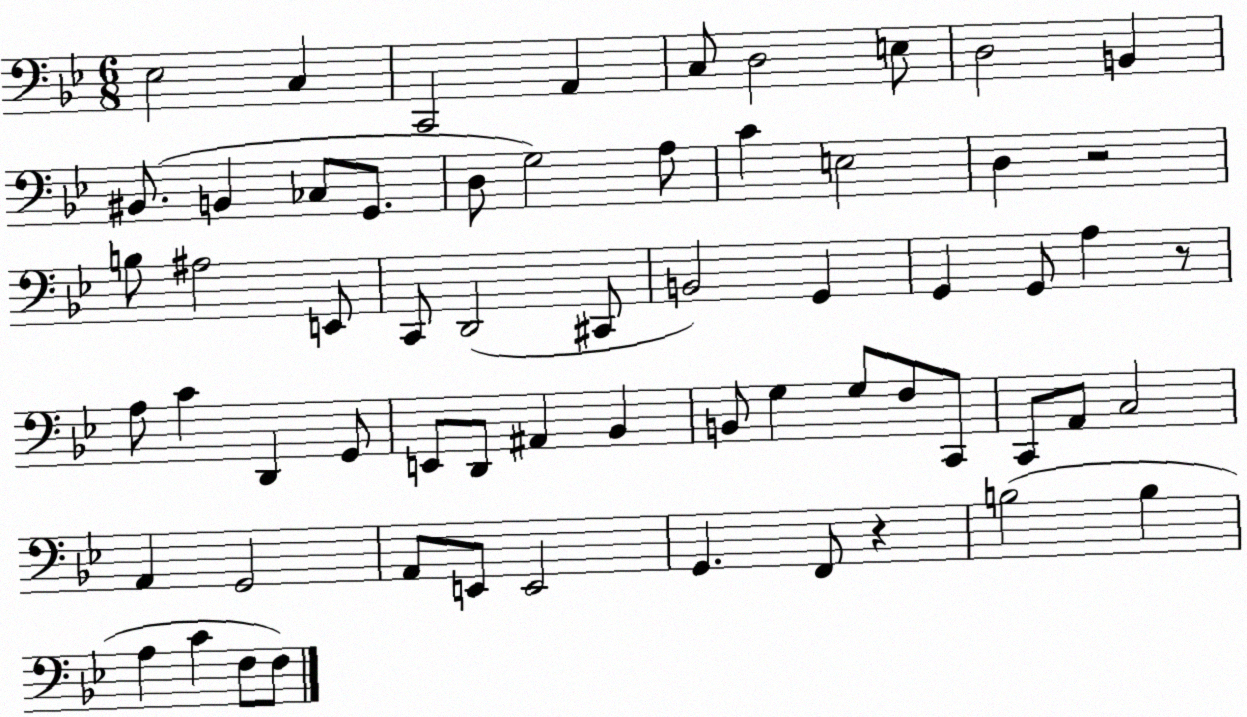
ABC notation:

X:1
T:
M:6/8
L:1/8
K:Bb clef=bass
E,4 C,2 | C,,4 A,,2 | C, D,4 =E, | D,4 =B,,2 |
(^B,,3/2 =B,,2 _C, G,,3/2 | D, G,4) A, | C2 =E,4 | D,2 z4 |
=B, ^A,4 =E,, | C,, (D,,4 ^C,, | =B,,4) G,,2 | G,,2 G,, A,2 z |
A, C2 D,,2 G,, | =E,, D,, ^A,,2 B,,2 | =B,, G,2 G, F, C,, | C,, A,, C,4 |
A,,2 G,,4 | A,, =E,, =E,,4 | G,,3 F,, z2 | (=B,4 =B,2 |
A,2 C2 F, F,) |]